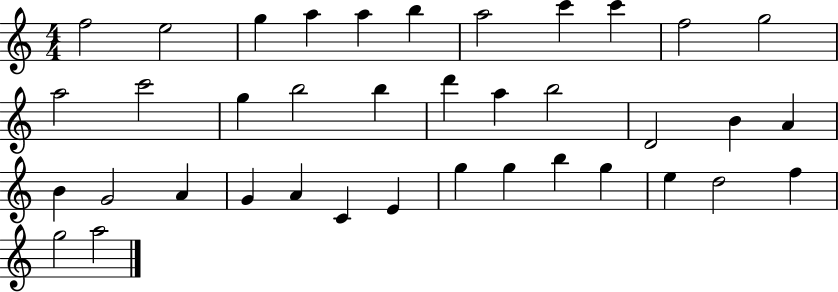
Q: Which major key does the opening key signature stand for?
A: C major